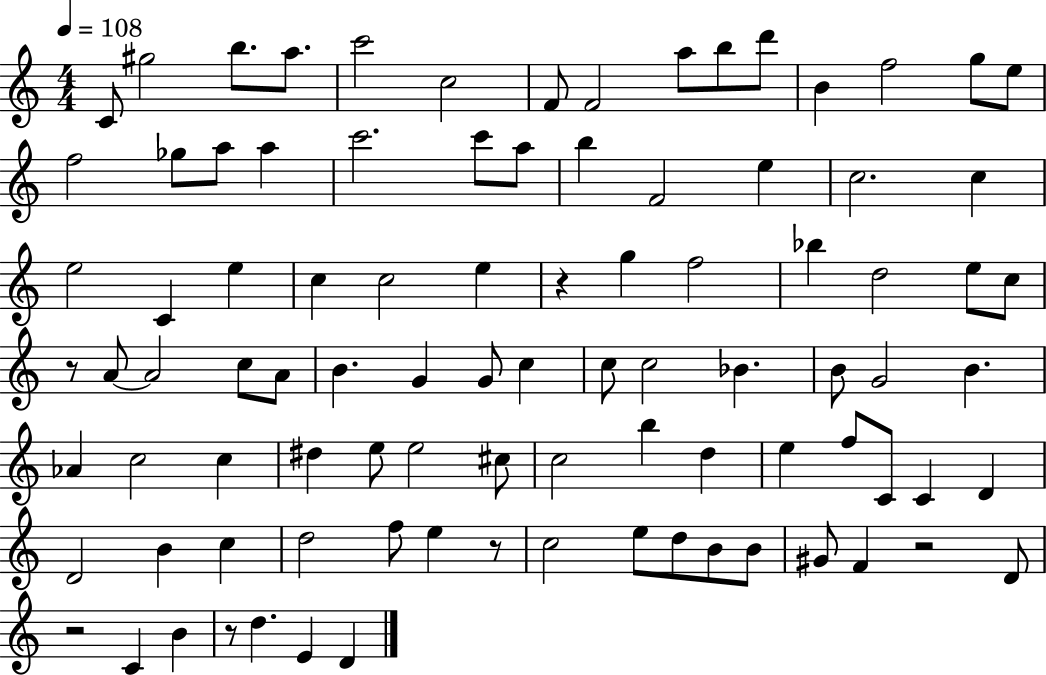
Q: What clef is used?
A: treble